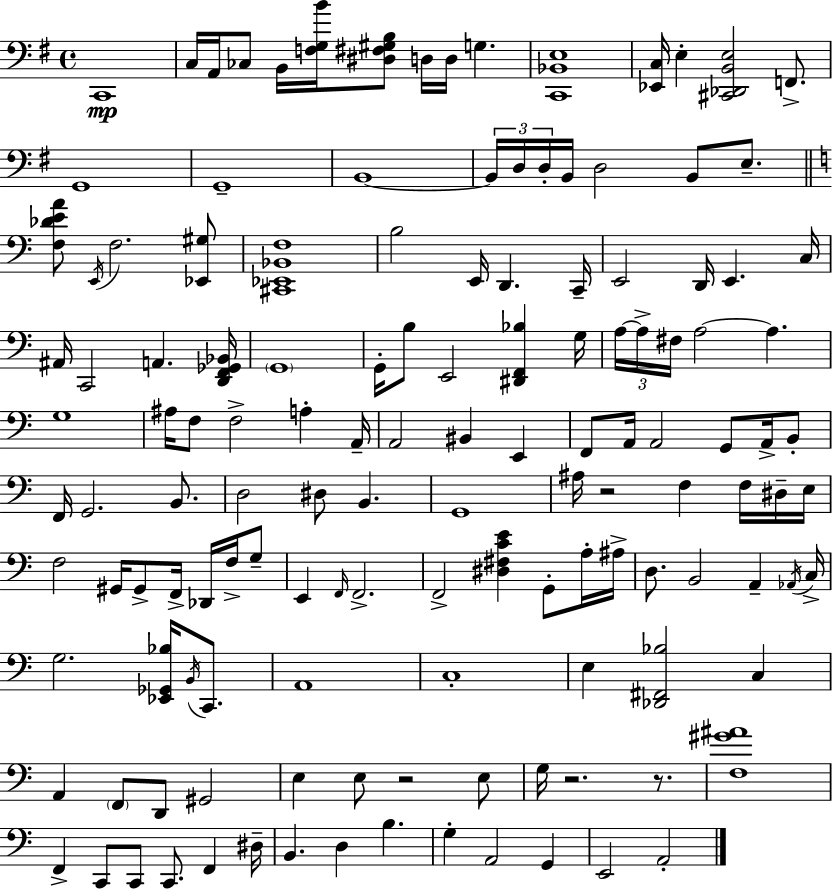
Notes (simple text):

C2/w C3/s A2/s Cb3/e B2/s [F3,G3,B4]/s [D#3,F#3,G#3,B3]/e D3/s D3/s G3/q. [C2,Bb2,E3]/w [Eb2,C3]/s E3/q [C#2,Db2,B2,E3]/h F2/e. G2/w G2/w B2/w 3(B2/s D3/s D3/s) B2/s D3/h B2/e E3/e. [F3,Db4,E4,A4]/e {E2/s} F3/h. [Eb2,G#3]/e [C#2,Eb2,Bb2,F3]/w B3/h E2/s D2/q. C2/s E2/h D2/s E2/q. C3/s A#2/s C2/h A2/q. [D2,F2,Gb2,Bb2]/s G2/w G2/s B3/e E2/h [D#2,F2,Bb3]/q G3/s 3(A3/s A3/s F#3/s) A3/h A3/q. G3/w A#3/s F3/e F3/h A3/q A2/s A2/h B#2/q E2/q F2/e A2/s A2/h G2/e A2/s B2/e F2/s G2/h. B2/e. D3/h D#3/e B2/q. G2/w A#3/s R/h F3/q F3/s D#3/s E3/s F3/h G#2/s G#2/e F2/s Db2/s F3/s G3/e E2/q {F2/s} F2/h. F2/h [D#3,F#3,C4,E4]/q G2/e A3/s A#3/s D3/e. B2/h A2/q {Ab2/s} C3/s G3/h. [Eb2,Gb2,Bb3]/s {B2/s} C2/e. A2/w C3/w E3/q [Db2,F#2,Bb3]/h C3/q A2/q F2/e D2/e G#2/h E3/q E3/e R/h E3/e G3/s R/h. R/e. [F3,G#4,A#4]/w F2/q C2/e C2/e C2/e. F2/q D#3/s B2/q. D3/q B3/q. G3/q A2/h G2/q E2/h A2/h